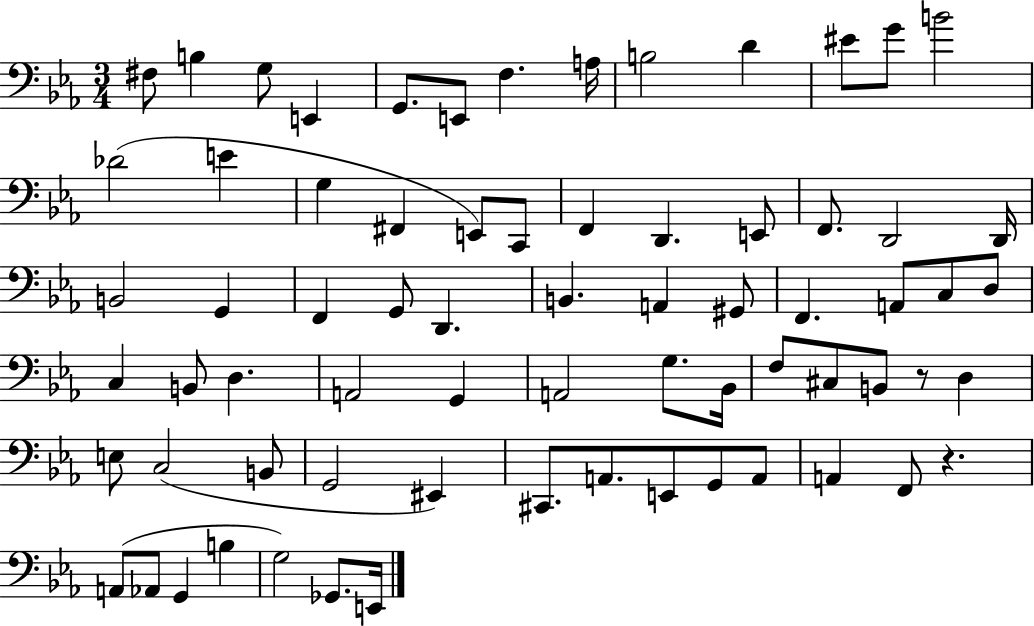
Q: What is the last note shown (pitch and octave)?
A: E2